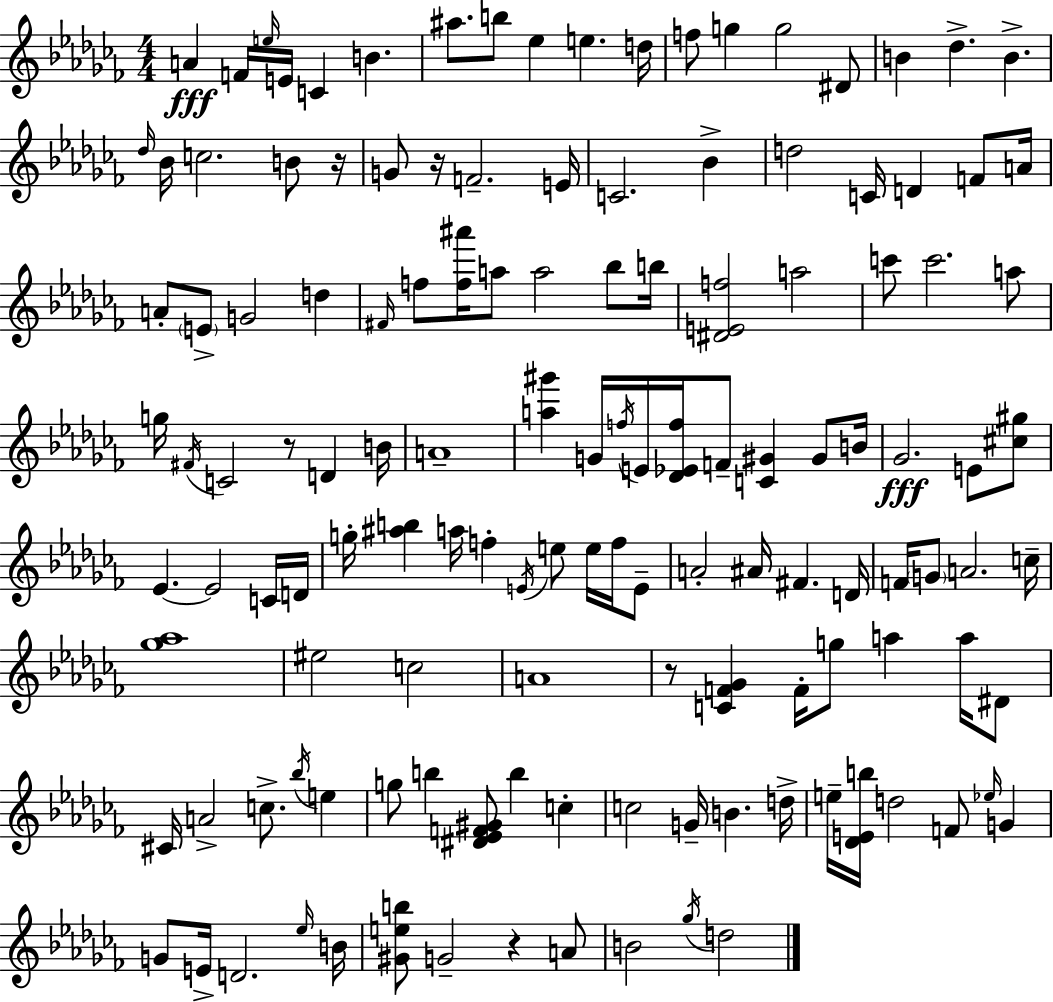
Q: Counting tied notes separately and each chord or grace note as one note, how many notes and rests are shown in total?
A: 133